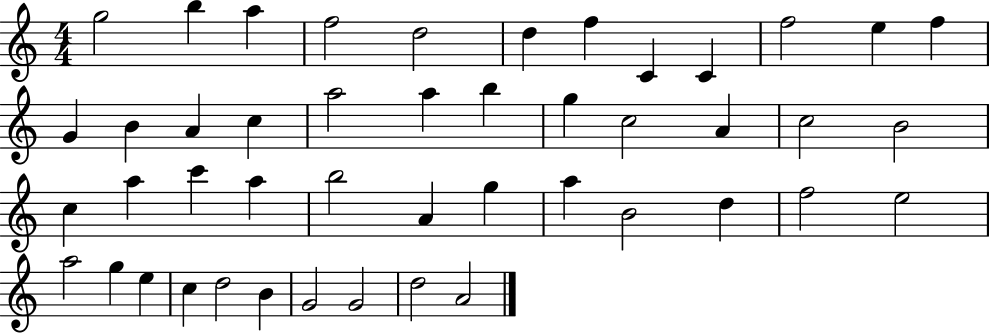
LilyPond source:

{
  \clef treble
  \numericTimeSignature
  \time 4/4
  \key c \major
  g''2 b''4 a''4 | f''2 d''2 | d''4 f''4 c'4 c'4 | f''2 e''4 f''4 | \break g'4 b'4 a'4 c''4 | a''2 a''4 b''4 | g''4 c''2 a'4 | c''2 b'2 | \break c''4 a''4 c'''4 a''4 | b''2 a'4 g''4 | a''4 b'2 d''4 | f''2 e''2 | \break a''2 g''4 e''4 | c''4 d''2 b'4 | g'2 g'2 | d''2 a'2 | \break \bar "|."
}